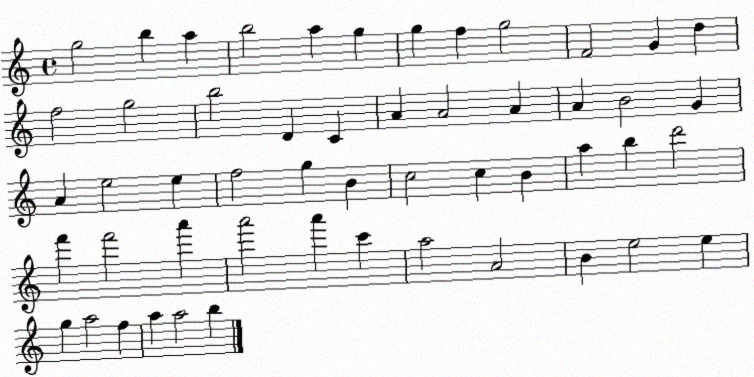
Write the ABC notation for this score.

X:1
T:
M:C
L:1/8
K:C
g4 b2 a2 | b4 a2 g2 | g2 f2 g4 | F4 G2 d2 |
f4 g4 | b4 D2 C2 | A2 A4 A2 | A2 B4 G2 |
A2 e4 e2 | f4 g2 B2 | c4 c2 B2 | a2 b2 d'4 |
f'2 f'4 a'2 | a'4 a'2 c'2 | a4 A4 | B2 e4 e2 |
g2 a4 f2 | a2 a4 b2 |]